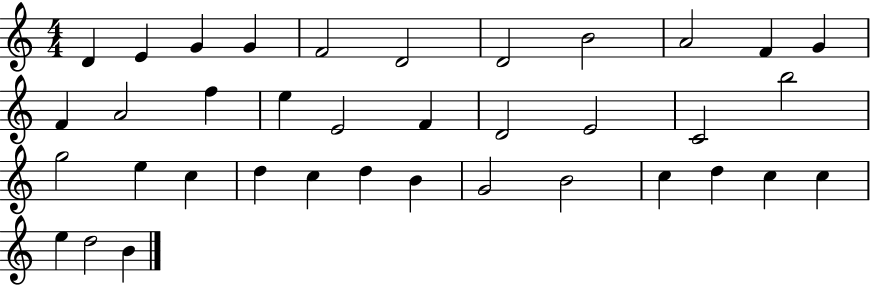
{
  \clef treble
  \numericTimeSignature
  \time 4/4
  \key c \major
  d'4 e'4 g'4 g'4 | f'2 d'2 | d'2 b'2 | a'2 f'4 g'4 | \break f'4 a'2 f''4 | e''4 e'2 f'4 | d'2 e'2 | c'2 b''2 | \break g''2 e''4 c''4 | d''4 c''4 d''4 b'4 | g'2 b'2 | c''4 d''4 c''4 c''4 | \break e''4 d''2 b'4 | \bar "|."
}